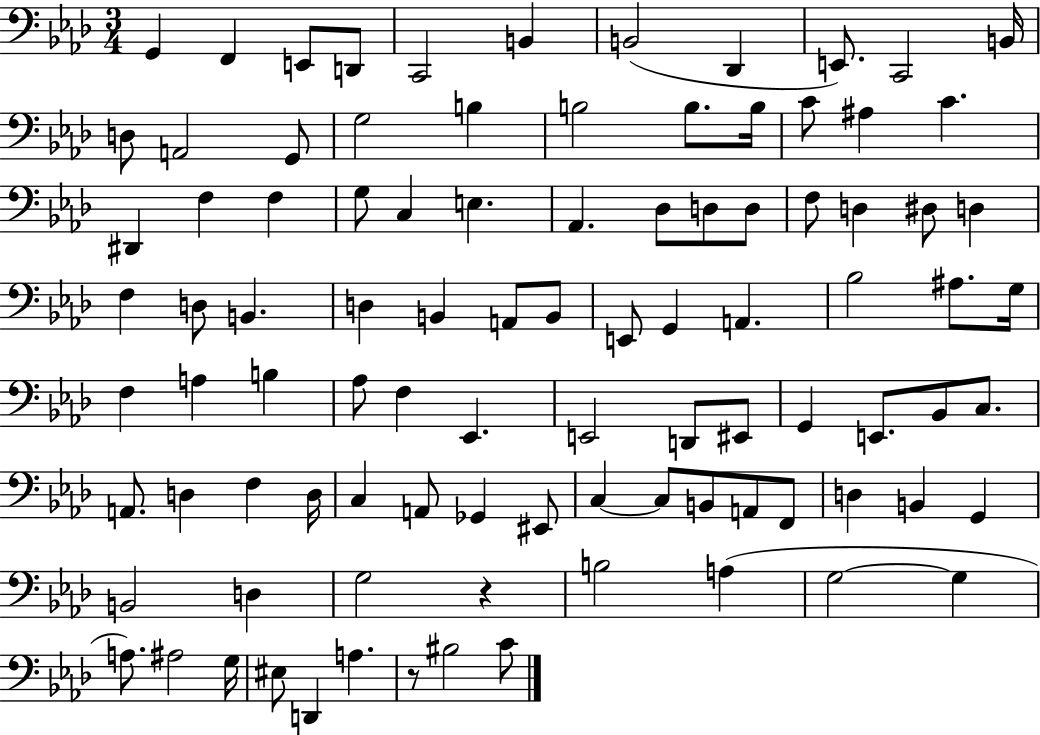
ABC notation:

X:1
T:
M:3/4
L:1/8
K:Ab clef=bass
G,,2 F,,2 =E,, =D,, | C,,4 =B,,2 | (=B,,4 D,,2 | =E,,3/2) C,,4 =B,,/2 |
=D, =A,,4 G,, | G,4 =B,2 | =B,4 =B,3/2 =B,/2 | C ^A,2 C3 |
^D,,2 F,2 F,2 | G, C,2 =E,3 | A,,3 D, =D, =D, | F, =D,2 ^D, =D,2 |
F,2 =D, =B,,3 | =D,2 =B,,2 =A,, =B,, | =E,, G,,2 =A,,3 | B,4 ^A,3/2 G,/2 |
F,2 =A,2 =B,2 | A, F,2 E,,3 | =E,,4 =D,, ^E,, | G,,2 =E,,3/2 B,, C,3/2 |
=A,,3/2 =D,2 F,2 =D,/2 | C,2 =A,, _G,,2 ^E,, | C,2- C, =B,, =A,, F,, | =D,2 =B,,2 G,,2 |
=B,,4 =D,2 | G,4 z2 | =B,4 (=A,2 | G,4- G,2 |
=A,3/2) ^A,4 G,/2 | ^E, =D,,2 =A,3 | z ^B,4 C |]